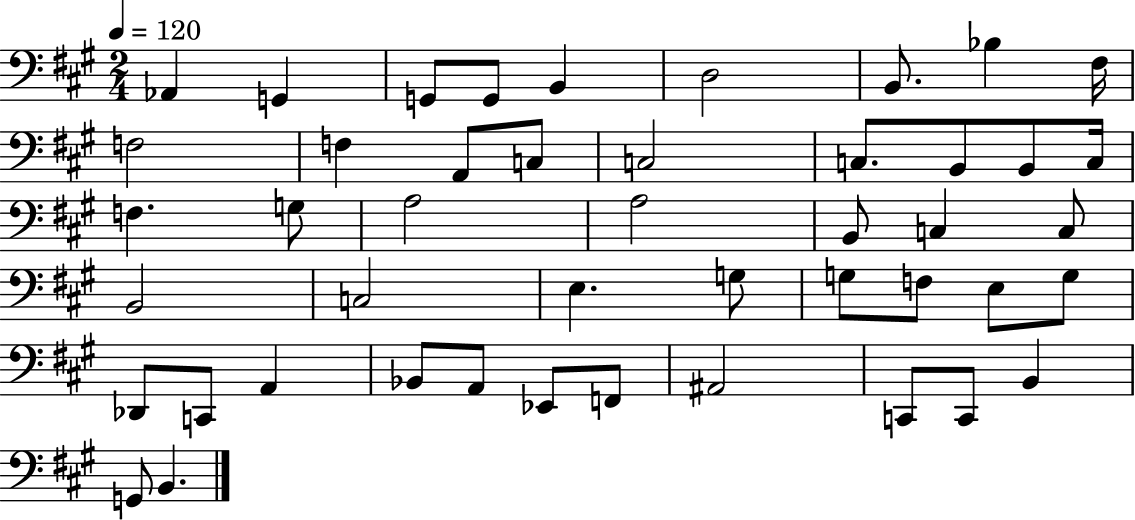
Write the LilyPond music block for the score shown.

{
  \clef bass
  \numericTimeSignature
  \time 2/4
  \key a \major
  \tempo 4 = 120
  aes,4 g,4 | g,8 g,8 b,4 | d2 | b,8. bes4 fis16 | \break f2 | f4 a,8 c8 | c2 | c8. b,8 b,8 c16 | \break f4. g8 | a2 | a2 | b,8 c4 c8 | \break b,2 | c2 | e4. g8 | g8 f8 e8 g8 | \break des,8 c,8 a,4 | bes,8 a,8 ees,8 f,8 | ais,2 | c,8 c,8 b,4 | \break g,8 b,4. | \bar "|."
}